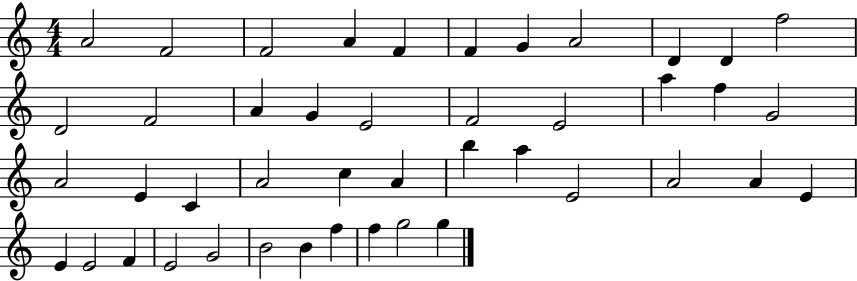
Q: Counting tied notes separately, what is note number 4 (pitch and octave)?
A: A4